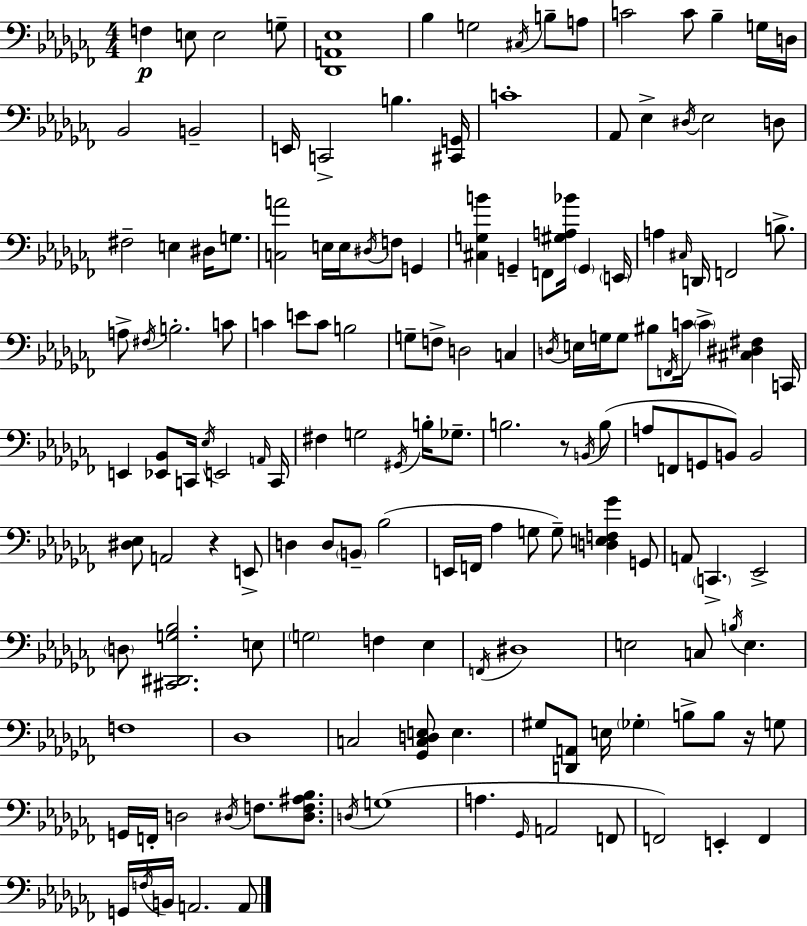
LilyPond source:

{
  \clef bass
  \numericTimeSignature
  \time 4/4
  \key aes \minor
  f4\p e8 e2 g8-- | <des, a, ees>1 | bes4 g2 \acciaccatura { cis16 } b8-- a8 | c'2 c'8 bes4-- g16 d16 | \break bes,2 b,2-- | e,16 c,2-> b4. <cis, g,>16 | c'1-. | aes,8 ees4-> \acciaccatura { dis16 } ees2 d8 | \break fis2-- e4 dis16 g8. | <c a'>2 e16 e16 \acciaccatura { dis16 } f8 g,4 | <cis g b'>4 g,4-- f,8 <gis a bes'>16 \parenthesize g,4 \parenthesize e,16 | a4 \grace { cis16 } d,16 f,2 b8.-> | \break a8-> \acciaccatura { fis16 } b2.-. c'8 | c'4 e'8 c'8 b2 | g8-- f8-> d2 c4 | \acciaccatura { d16 } e16 g16 g8 bis8 \acciaccatura { f,16 } c'16 \parenthesize c'4-> <cis dis fis>4 c,16 | \break e,4 <ees, bes,>8 c,16 \acciaccatura { ees16 } e,2 \grace { a,16 } c,16 | fis4 g2 \acciaccatura { gis,16 } b16-. ges8.-- | b2. r8 \acciaccatura { b,16 }( b8 | a8 f,8 g,8 b,8) b,2 | \break <dis ees>8 a,2 r4 e,8-> | d4 d8 \parenthesize b,8-- bes2( | e,16 f,16 aes4 g8 g8--) <d e f ges'>4 g,8 | a,8 \parenthesize c,4.-> ees,2-> | \break \parenthesize d8 <cis, dis, g bes>2. e8 | \parenthesize g2 f4 ees4 | \acciaccatura { f,16 } dis1 | e2 c8 \acciaccatura { b16 } e4. | \break f1 | des1 | c2 <ges, c d e>8 e4. | gis8 <d, a,>8 e16 \parenthesize ges4-. b8-> b8 r16 g8 | \break g,16 f,16-. d2 \acciaccatura { dis16 } f8. <dis f ais bes>8. | \acciaccatura { d16 } g1( | a4. \grace { ges,16 } a,2 f,8 | f,2) e,4-. f,4 | \break g,16 \acciaccatura { f16 } b,16 a,2. a,8 | \bar "|."
}